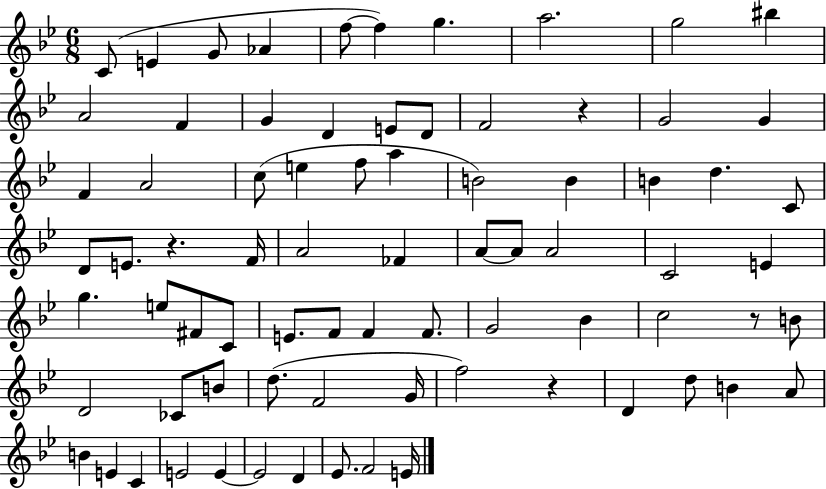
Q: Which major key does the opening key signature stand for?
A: Bb major